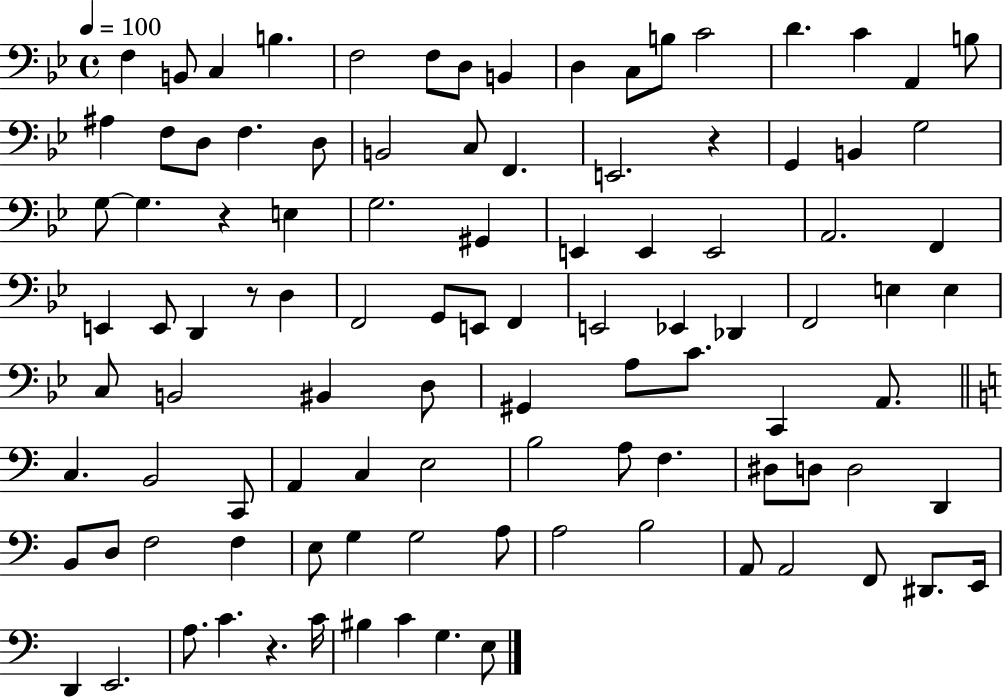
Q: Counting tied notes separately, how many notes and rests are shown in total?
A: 102